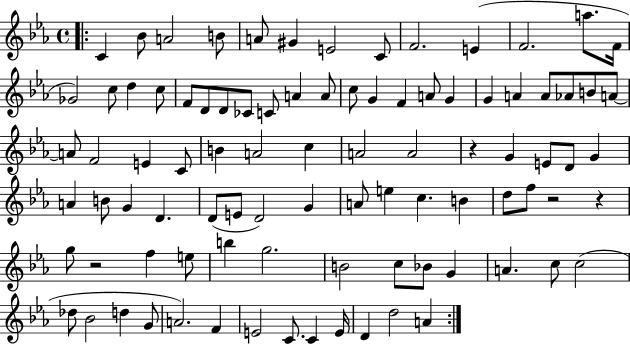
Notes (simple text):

C4/q Bb4/e A4/h B4/e A4/e G#4/q E4/h C4/e F4/h. E4/q F4/h. A5/e. F4/s Gb4/h C5/e D5/q C5/e F4/e D4/e D4/e Cb4/e C4/e A4/q A4/e C5/e G4/q F4/q A4/e G4/q G4/q A4/q A4/e Ab4/e B4/e A4/e A4/e F4/h E4/q C4/e B4/q A4/h C5/q A4/h A4/h R/q G4/q E4/e D4/e G4/q A4/q B4/e G4/q D4/q. D4/e E4/e D4/h G4/q A4/e E5/q C5/q. B4/q D5/e F5/e R/h R/q G5/e R/h F5/q E5/e B5/q G5/h. B4/h C5/e Bb4/e G4/q A4/q. C5/e C5/h Db5/e Bb4/h D5/q G4/e A4/h. F4/q E4/h C4/e. C4/q E4/s D4/q D5/h A4/q